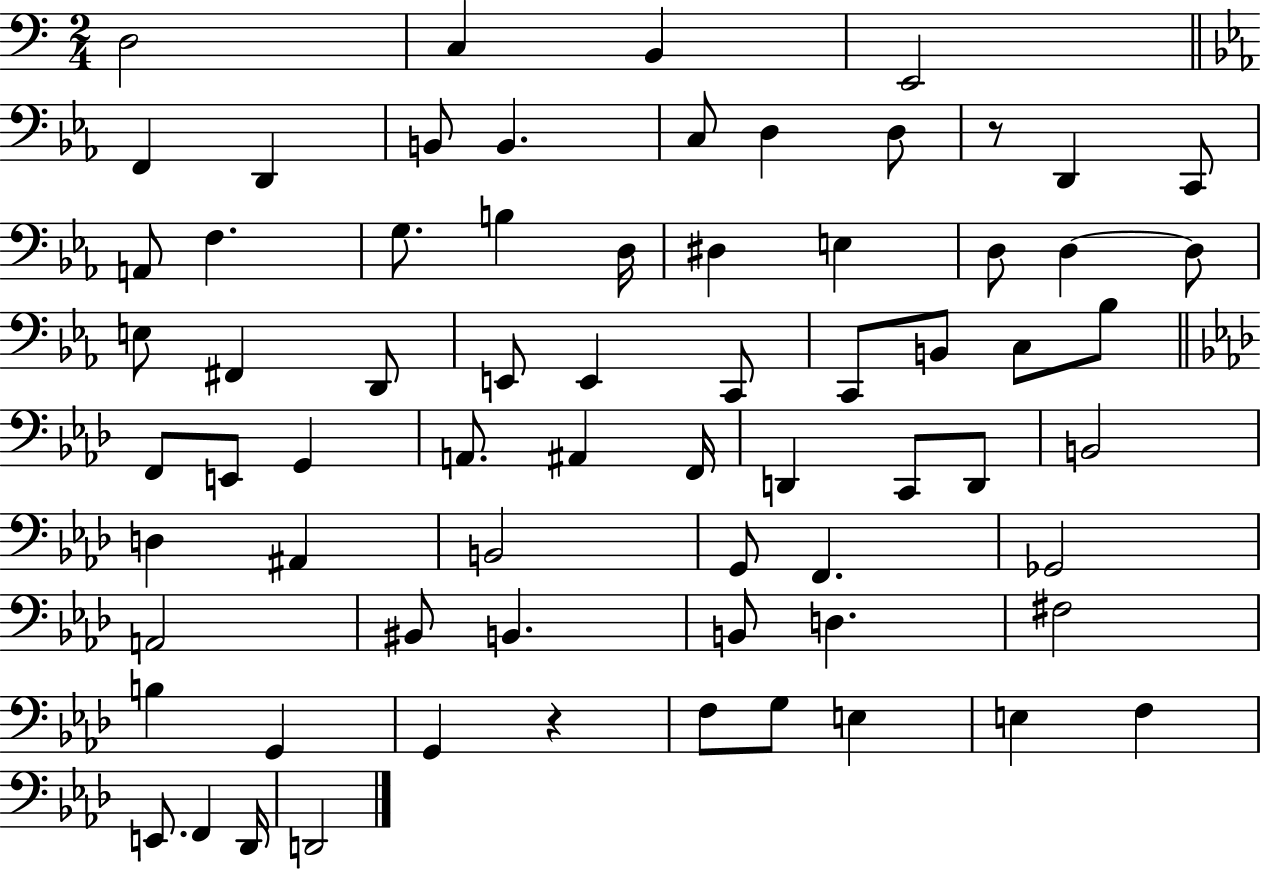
X:1
T:
M:2/4
L:1/8
K:C clef=bass
D,4 | C,2 B,,2 | E,,4 ||
K:Cm clef=bass
F,,2 D,,2 | =B,, =B,,3 | C, D,2 D, | z D,,2 C,, |
=A,, F,3 | G,3/2 =B,2 D,/2 | ^D,2 =E,2 | D, D,2- D, |
=E, ^F,,2 D,, | =E,, =E,,2 C,, | C,, =B,, C, _B, ||
K:Fm clef=bass
F,, =E,, G,,2 | =A,,3/2 ^A,,2 F,,/2 | =D,,2 C,, =D,, | =B,,4 |
=D,2 ^A,,2 | =B,,4 | G,, F,,3 | _G,,4 |
=A,,4 | ^B,, =B,,3 | =B,, =D,3 | ^F,4 |
=B,2 G,,2 | G,,2 z2 | F, G, =E,2 | =E,2 F,2 |
=E,,3/2 F,,2 D,,/2 | =D,,4 |]